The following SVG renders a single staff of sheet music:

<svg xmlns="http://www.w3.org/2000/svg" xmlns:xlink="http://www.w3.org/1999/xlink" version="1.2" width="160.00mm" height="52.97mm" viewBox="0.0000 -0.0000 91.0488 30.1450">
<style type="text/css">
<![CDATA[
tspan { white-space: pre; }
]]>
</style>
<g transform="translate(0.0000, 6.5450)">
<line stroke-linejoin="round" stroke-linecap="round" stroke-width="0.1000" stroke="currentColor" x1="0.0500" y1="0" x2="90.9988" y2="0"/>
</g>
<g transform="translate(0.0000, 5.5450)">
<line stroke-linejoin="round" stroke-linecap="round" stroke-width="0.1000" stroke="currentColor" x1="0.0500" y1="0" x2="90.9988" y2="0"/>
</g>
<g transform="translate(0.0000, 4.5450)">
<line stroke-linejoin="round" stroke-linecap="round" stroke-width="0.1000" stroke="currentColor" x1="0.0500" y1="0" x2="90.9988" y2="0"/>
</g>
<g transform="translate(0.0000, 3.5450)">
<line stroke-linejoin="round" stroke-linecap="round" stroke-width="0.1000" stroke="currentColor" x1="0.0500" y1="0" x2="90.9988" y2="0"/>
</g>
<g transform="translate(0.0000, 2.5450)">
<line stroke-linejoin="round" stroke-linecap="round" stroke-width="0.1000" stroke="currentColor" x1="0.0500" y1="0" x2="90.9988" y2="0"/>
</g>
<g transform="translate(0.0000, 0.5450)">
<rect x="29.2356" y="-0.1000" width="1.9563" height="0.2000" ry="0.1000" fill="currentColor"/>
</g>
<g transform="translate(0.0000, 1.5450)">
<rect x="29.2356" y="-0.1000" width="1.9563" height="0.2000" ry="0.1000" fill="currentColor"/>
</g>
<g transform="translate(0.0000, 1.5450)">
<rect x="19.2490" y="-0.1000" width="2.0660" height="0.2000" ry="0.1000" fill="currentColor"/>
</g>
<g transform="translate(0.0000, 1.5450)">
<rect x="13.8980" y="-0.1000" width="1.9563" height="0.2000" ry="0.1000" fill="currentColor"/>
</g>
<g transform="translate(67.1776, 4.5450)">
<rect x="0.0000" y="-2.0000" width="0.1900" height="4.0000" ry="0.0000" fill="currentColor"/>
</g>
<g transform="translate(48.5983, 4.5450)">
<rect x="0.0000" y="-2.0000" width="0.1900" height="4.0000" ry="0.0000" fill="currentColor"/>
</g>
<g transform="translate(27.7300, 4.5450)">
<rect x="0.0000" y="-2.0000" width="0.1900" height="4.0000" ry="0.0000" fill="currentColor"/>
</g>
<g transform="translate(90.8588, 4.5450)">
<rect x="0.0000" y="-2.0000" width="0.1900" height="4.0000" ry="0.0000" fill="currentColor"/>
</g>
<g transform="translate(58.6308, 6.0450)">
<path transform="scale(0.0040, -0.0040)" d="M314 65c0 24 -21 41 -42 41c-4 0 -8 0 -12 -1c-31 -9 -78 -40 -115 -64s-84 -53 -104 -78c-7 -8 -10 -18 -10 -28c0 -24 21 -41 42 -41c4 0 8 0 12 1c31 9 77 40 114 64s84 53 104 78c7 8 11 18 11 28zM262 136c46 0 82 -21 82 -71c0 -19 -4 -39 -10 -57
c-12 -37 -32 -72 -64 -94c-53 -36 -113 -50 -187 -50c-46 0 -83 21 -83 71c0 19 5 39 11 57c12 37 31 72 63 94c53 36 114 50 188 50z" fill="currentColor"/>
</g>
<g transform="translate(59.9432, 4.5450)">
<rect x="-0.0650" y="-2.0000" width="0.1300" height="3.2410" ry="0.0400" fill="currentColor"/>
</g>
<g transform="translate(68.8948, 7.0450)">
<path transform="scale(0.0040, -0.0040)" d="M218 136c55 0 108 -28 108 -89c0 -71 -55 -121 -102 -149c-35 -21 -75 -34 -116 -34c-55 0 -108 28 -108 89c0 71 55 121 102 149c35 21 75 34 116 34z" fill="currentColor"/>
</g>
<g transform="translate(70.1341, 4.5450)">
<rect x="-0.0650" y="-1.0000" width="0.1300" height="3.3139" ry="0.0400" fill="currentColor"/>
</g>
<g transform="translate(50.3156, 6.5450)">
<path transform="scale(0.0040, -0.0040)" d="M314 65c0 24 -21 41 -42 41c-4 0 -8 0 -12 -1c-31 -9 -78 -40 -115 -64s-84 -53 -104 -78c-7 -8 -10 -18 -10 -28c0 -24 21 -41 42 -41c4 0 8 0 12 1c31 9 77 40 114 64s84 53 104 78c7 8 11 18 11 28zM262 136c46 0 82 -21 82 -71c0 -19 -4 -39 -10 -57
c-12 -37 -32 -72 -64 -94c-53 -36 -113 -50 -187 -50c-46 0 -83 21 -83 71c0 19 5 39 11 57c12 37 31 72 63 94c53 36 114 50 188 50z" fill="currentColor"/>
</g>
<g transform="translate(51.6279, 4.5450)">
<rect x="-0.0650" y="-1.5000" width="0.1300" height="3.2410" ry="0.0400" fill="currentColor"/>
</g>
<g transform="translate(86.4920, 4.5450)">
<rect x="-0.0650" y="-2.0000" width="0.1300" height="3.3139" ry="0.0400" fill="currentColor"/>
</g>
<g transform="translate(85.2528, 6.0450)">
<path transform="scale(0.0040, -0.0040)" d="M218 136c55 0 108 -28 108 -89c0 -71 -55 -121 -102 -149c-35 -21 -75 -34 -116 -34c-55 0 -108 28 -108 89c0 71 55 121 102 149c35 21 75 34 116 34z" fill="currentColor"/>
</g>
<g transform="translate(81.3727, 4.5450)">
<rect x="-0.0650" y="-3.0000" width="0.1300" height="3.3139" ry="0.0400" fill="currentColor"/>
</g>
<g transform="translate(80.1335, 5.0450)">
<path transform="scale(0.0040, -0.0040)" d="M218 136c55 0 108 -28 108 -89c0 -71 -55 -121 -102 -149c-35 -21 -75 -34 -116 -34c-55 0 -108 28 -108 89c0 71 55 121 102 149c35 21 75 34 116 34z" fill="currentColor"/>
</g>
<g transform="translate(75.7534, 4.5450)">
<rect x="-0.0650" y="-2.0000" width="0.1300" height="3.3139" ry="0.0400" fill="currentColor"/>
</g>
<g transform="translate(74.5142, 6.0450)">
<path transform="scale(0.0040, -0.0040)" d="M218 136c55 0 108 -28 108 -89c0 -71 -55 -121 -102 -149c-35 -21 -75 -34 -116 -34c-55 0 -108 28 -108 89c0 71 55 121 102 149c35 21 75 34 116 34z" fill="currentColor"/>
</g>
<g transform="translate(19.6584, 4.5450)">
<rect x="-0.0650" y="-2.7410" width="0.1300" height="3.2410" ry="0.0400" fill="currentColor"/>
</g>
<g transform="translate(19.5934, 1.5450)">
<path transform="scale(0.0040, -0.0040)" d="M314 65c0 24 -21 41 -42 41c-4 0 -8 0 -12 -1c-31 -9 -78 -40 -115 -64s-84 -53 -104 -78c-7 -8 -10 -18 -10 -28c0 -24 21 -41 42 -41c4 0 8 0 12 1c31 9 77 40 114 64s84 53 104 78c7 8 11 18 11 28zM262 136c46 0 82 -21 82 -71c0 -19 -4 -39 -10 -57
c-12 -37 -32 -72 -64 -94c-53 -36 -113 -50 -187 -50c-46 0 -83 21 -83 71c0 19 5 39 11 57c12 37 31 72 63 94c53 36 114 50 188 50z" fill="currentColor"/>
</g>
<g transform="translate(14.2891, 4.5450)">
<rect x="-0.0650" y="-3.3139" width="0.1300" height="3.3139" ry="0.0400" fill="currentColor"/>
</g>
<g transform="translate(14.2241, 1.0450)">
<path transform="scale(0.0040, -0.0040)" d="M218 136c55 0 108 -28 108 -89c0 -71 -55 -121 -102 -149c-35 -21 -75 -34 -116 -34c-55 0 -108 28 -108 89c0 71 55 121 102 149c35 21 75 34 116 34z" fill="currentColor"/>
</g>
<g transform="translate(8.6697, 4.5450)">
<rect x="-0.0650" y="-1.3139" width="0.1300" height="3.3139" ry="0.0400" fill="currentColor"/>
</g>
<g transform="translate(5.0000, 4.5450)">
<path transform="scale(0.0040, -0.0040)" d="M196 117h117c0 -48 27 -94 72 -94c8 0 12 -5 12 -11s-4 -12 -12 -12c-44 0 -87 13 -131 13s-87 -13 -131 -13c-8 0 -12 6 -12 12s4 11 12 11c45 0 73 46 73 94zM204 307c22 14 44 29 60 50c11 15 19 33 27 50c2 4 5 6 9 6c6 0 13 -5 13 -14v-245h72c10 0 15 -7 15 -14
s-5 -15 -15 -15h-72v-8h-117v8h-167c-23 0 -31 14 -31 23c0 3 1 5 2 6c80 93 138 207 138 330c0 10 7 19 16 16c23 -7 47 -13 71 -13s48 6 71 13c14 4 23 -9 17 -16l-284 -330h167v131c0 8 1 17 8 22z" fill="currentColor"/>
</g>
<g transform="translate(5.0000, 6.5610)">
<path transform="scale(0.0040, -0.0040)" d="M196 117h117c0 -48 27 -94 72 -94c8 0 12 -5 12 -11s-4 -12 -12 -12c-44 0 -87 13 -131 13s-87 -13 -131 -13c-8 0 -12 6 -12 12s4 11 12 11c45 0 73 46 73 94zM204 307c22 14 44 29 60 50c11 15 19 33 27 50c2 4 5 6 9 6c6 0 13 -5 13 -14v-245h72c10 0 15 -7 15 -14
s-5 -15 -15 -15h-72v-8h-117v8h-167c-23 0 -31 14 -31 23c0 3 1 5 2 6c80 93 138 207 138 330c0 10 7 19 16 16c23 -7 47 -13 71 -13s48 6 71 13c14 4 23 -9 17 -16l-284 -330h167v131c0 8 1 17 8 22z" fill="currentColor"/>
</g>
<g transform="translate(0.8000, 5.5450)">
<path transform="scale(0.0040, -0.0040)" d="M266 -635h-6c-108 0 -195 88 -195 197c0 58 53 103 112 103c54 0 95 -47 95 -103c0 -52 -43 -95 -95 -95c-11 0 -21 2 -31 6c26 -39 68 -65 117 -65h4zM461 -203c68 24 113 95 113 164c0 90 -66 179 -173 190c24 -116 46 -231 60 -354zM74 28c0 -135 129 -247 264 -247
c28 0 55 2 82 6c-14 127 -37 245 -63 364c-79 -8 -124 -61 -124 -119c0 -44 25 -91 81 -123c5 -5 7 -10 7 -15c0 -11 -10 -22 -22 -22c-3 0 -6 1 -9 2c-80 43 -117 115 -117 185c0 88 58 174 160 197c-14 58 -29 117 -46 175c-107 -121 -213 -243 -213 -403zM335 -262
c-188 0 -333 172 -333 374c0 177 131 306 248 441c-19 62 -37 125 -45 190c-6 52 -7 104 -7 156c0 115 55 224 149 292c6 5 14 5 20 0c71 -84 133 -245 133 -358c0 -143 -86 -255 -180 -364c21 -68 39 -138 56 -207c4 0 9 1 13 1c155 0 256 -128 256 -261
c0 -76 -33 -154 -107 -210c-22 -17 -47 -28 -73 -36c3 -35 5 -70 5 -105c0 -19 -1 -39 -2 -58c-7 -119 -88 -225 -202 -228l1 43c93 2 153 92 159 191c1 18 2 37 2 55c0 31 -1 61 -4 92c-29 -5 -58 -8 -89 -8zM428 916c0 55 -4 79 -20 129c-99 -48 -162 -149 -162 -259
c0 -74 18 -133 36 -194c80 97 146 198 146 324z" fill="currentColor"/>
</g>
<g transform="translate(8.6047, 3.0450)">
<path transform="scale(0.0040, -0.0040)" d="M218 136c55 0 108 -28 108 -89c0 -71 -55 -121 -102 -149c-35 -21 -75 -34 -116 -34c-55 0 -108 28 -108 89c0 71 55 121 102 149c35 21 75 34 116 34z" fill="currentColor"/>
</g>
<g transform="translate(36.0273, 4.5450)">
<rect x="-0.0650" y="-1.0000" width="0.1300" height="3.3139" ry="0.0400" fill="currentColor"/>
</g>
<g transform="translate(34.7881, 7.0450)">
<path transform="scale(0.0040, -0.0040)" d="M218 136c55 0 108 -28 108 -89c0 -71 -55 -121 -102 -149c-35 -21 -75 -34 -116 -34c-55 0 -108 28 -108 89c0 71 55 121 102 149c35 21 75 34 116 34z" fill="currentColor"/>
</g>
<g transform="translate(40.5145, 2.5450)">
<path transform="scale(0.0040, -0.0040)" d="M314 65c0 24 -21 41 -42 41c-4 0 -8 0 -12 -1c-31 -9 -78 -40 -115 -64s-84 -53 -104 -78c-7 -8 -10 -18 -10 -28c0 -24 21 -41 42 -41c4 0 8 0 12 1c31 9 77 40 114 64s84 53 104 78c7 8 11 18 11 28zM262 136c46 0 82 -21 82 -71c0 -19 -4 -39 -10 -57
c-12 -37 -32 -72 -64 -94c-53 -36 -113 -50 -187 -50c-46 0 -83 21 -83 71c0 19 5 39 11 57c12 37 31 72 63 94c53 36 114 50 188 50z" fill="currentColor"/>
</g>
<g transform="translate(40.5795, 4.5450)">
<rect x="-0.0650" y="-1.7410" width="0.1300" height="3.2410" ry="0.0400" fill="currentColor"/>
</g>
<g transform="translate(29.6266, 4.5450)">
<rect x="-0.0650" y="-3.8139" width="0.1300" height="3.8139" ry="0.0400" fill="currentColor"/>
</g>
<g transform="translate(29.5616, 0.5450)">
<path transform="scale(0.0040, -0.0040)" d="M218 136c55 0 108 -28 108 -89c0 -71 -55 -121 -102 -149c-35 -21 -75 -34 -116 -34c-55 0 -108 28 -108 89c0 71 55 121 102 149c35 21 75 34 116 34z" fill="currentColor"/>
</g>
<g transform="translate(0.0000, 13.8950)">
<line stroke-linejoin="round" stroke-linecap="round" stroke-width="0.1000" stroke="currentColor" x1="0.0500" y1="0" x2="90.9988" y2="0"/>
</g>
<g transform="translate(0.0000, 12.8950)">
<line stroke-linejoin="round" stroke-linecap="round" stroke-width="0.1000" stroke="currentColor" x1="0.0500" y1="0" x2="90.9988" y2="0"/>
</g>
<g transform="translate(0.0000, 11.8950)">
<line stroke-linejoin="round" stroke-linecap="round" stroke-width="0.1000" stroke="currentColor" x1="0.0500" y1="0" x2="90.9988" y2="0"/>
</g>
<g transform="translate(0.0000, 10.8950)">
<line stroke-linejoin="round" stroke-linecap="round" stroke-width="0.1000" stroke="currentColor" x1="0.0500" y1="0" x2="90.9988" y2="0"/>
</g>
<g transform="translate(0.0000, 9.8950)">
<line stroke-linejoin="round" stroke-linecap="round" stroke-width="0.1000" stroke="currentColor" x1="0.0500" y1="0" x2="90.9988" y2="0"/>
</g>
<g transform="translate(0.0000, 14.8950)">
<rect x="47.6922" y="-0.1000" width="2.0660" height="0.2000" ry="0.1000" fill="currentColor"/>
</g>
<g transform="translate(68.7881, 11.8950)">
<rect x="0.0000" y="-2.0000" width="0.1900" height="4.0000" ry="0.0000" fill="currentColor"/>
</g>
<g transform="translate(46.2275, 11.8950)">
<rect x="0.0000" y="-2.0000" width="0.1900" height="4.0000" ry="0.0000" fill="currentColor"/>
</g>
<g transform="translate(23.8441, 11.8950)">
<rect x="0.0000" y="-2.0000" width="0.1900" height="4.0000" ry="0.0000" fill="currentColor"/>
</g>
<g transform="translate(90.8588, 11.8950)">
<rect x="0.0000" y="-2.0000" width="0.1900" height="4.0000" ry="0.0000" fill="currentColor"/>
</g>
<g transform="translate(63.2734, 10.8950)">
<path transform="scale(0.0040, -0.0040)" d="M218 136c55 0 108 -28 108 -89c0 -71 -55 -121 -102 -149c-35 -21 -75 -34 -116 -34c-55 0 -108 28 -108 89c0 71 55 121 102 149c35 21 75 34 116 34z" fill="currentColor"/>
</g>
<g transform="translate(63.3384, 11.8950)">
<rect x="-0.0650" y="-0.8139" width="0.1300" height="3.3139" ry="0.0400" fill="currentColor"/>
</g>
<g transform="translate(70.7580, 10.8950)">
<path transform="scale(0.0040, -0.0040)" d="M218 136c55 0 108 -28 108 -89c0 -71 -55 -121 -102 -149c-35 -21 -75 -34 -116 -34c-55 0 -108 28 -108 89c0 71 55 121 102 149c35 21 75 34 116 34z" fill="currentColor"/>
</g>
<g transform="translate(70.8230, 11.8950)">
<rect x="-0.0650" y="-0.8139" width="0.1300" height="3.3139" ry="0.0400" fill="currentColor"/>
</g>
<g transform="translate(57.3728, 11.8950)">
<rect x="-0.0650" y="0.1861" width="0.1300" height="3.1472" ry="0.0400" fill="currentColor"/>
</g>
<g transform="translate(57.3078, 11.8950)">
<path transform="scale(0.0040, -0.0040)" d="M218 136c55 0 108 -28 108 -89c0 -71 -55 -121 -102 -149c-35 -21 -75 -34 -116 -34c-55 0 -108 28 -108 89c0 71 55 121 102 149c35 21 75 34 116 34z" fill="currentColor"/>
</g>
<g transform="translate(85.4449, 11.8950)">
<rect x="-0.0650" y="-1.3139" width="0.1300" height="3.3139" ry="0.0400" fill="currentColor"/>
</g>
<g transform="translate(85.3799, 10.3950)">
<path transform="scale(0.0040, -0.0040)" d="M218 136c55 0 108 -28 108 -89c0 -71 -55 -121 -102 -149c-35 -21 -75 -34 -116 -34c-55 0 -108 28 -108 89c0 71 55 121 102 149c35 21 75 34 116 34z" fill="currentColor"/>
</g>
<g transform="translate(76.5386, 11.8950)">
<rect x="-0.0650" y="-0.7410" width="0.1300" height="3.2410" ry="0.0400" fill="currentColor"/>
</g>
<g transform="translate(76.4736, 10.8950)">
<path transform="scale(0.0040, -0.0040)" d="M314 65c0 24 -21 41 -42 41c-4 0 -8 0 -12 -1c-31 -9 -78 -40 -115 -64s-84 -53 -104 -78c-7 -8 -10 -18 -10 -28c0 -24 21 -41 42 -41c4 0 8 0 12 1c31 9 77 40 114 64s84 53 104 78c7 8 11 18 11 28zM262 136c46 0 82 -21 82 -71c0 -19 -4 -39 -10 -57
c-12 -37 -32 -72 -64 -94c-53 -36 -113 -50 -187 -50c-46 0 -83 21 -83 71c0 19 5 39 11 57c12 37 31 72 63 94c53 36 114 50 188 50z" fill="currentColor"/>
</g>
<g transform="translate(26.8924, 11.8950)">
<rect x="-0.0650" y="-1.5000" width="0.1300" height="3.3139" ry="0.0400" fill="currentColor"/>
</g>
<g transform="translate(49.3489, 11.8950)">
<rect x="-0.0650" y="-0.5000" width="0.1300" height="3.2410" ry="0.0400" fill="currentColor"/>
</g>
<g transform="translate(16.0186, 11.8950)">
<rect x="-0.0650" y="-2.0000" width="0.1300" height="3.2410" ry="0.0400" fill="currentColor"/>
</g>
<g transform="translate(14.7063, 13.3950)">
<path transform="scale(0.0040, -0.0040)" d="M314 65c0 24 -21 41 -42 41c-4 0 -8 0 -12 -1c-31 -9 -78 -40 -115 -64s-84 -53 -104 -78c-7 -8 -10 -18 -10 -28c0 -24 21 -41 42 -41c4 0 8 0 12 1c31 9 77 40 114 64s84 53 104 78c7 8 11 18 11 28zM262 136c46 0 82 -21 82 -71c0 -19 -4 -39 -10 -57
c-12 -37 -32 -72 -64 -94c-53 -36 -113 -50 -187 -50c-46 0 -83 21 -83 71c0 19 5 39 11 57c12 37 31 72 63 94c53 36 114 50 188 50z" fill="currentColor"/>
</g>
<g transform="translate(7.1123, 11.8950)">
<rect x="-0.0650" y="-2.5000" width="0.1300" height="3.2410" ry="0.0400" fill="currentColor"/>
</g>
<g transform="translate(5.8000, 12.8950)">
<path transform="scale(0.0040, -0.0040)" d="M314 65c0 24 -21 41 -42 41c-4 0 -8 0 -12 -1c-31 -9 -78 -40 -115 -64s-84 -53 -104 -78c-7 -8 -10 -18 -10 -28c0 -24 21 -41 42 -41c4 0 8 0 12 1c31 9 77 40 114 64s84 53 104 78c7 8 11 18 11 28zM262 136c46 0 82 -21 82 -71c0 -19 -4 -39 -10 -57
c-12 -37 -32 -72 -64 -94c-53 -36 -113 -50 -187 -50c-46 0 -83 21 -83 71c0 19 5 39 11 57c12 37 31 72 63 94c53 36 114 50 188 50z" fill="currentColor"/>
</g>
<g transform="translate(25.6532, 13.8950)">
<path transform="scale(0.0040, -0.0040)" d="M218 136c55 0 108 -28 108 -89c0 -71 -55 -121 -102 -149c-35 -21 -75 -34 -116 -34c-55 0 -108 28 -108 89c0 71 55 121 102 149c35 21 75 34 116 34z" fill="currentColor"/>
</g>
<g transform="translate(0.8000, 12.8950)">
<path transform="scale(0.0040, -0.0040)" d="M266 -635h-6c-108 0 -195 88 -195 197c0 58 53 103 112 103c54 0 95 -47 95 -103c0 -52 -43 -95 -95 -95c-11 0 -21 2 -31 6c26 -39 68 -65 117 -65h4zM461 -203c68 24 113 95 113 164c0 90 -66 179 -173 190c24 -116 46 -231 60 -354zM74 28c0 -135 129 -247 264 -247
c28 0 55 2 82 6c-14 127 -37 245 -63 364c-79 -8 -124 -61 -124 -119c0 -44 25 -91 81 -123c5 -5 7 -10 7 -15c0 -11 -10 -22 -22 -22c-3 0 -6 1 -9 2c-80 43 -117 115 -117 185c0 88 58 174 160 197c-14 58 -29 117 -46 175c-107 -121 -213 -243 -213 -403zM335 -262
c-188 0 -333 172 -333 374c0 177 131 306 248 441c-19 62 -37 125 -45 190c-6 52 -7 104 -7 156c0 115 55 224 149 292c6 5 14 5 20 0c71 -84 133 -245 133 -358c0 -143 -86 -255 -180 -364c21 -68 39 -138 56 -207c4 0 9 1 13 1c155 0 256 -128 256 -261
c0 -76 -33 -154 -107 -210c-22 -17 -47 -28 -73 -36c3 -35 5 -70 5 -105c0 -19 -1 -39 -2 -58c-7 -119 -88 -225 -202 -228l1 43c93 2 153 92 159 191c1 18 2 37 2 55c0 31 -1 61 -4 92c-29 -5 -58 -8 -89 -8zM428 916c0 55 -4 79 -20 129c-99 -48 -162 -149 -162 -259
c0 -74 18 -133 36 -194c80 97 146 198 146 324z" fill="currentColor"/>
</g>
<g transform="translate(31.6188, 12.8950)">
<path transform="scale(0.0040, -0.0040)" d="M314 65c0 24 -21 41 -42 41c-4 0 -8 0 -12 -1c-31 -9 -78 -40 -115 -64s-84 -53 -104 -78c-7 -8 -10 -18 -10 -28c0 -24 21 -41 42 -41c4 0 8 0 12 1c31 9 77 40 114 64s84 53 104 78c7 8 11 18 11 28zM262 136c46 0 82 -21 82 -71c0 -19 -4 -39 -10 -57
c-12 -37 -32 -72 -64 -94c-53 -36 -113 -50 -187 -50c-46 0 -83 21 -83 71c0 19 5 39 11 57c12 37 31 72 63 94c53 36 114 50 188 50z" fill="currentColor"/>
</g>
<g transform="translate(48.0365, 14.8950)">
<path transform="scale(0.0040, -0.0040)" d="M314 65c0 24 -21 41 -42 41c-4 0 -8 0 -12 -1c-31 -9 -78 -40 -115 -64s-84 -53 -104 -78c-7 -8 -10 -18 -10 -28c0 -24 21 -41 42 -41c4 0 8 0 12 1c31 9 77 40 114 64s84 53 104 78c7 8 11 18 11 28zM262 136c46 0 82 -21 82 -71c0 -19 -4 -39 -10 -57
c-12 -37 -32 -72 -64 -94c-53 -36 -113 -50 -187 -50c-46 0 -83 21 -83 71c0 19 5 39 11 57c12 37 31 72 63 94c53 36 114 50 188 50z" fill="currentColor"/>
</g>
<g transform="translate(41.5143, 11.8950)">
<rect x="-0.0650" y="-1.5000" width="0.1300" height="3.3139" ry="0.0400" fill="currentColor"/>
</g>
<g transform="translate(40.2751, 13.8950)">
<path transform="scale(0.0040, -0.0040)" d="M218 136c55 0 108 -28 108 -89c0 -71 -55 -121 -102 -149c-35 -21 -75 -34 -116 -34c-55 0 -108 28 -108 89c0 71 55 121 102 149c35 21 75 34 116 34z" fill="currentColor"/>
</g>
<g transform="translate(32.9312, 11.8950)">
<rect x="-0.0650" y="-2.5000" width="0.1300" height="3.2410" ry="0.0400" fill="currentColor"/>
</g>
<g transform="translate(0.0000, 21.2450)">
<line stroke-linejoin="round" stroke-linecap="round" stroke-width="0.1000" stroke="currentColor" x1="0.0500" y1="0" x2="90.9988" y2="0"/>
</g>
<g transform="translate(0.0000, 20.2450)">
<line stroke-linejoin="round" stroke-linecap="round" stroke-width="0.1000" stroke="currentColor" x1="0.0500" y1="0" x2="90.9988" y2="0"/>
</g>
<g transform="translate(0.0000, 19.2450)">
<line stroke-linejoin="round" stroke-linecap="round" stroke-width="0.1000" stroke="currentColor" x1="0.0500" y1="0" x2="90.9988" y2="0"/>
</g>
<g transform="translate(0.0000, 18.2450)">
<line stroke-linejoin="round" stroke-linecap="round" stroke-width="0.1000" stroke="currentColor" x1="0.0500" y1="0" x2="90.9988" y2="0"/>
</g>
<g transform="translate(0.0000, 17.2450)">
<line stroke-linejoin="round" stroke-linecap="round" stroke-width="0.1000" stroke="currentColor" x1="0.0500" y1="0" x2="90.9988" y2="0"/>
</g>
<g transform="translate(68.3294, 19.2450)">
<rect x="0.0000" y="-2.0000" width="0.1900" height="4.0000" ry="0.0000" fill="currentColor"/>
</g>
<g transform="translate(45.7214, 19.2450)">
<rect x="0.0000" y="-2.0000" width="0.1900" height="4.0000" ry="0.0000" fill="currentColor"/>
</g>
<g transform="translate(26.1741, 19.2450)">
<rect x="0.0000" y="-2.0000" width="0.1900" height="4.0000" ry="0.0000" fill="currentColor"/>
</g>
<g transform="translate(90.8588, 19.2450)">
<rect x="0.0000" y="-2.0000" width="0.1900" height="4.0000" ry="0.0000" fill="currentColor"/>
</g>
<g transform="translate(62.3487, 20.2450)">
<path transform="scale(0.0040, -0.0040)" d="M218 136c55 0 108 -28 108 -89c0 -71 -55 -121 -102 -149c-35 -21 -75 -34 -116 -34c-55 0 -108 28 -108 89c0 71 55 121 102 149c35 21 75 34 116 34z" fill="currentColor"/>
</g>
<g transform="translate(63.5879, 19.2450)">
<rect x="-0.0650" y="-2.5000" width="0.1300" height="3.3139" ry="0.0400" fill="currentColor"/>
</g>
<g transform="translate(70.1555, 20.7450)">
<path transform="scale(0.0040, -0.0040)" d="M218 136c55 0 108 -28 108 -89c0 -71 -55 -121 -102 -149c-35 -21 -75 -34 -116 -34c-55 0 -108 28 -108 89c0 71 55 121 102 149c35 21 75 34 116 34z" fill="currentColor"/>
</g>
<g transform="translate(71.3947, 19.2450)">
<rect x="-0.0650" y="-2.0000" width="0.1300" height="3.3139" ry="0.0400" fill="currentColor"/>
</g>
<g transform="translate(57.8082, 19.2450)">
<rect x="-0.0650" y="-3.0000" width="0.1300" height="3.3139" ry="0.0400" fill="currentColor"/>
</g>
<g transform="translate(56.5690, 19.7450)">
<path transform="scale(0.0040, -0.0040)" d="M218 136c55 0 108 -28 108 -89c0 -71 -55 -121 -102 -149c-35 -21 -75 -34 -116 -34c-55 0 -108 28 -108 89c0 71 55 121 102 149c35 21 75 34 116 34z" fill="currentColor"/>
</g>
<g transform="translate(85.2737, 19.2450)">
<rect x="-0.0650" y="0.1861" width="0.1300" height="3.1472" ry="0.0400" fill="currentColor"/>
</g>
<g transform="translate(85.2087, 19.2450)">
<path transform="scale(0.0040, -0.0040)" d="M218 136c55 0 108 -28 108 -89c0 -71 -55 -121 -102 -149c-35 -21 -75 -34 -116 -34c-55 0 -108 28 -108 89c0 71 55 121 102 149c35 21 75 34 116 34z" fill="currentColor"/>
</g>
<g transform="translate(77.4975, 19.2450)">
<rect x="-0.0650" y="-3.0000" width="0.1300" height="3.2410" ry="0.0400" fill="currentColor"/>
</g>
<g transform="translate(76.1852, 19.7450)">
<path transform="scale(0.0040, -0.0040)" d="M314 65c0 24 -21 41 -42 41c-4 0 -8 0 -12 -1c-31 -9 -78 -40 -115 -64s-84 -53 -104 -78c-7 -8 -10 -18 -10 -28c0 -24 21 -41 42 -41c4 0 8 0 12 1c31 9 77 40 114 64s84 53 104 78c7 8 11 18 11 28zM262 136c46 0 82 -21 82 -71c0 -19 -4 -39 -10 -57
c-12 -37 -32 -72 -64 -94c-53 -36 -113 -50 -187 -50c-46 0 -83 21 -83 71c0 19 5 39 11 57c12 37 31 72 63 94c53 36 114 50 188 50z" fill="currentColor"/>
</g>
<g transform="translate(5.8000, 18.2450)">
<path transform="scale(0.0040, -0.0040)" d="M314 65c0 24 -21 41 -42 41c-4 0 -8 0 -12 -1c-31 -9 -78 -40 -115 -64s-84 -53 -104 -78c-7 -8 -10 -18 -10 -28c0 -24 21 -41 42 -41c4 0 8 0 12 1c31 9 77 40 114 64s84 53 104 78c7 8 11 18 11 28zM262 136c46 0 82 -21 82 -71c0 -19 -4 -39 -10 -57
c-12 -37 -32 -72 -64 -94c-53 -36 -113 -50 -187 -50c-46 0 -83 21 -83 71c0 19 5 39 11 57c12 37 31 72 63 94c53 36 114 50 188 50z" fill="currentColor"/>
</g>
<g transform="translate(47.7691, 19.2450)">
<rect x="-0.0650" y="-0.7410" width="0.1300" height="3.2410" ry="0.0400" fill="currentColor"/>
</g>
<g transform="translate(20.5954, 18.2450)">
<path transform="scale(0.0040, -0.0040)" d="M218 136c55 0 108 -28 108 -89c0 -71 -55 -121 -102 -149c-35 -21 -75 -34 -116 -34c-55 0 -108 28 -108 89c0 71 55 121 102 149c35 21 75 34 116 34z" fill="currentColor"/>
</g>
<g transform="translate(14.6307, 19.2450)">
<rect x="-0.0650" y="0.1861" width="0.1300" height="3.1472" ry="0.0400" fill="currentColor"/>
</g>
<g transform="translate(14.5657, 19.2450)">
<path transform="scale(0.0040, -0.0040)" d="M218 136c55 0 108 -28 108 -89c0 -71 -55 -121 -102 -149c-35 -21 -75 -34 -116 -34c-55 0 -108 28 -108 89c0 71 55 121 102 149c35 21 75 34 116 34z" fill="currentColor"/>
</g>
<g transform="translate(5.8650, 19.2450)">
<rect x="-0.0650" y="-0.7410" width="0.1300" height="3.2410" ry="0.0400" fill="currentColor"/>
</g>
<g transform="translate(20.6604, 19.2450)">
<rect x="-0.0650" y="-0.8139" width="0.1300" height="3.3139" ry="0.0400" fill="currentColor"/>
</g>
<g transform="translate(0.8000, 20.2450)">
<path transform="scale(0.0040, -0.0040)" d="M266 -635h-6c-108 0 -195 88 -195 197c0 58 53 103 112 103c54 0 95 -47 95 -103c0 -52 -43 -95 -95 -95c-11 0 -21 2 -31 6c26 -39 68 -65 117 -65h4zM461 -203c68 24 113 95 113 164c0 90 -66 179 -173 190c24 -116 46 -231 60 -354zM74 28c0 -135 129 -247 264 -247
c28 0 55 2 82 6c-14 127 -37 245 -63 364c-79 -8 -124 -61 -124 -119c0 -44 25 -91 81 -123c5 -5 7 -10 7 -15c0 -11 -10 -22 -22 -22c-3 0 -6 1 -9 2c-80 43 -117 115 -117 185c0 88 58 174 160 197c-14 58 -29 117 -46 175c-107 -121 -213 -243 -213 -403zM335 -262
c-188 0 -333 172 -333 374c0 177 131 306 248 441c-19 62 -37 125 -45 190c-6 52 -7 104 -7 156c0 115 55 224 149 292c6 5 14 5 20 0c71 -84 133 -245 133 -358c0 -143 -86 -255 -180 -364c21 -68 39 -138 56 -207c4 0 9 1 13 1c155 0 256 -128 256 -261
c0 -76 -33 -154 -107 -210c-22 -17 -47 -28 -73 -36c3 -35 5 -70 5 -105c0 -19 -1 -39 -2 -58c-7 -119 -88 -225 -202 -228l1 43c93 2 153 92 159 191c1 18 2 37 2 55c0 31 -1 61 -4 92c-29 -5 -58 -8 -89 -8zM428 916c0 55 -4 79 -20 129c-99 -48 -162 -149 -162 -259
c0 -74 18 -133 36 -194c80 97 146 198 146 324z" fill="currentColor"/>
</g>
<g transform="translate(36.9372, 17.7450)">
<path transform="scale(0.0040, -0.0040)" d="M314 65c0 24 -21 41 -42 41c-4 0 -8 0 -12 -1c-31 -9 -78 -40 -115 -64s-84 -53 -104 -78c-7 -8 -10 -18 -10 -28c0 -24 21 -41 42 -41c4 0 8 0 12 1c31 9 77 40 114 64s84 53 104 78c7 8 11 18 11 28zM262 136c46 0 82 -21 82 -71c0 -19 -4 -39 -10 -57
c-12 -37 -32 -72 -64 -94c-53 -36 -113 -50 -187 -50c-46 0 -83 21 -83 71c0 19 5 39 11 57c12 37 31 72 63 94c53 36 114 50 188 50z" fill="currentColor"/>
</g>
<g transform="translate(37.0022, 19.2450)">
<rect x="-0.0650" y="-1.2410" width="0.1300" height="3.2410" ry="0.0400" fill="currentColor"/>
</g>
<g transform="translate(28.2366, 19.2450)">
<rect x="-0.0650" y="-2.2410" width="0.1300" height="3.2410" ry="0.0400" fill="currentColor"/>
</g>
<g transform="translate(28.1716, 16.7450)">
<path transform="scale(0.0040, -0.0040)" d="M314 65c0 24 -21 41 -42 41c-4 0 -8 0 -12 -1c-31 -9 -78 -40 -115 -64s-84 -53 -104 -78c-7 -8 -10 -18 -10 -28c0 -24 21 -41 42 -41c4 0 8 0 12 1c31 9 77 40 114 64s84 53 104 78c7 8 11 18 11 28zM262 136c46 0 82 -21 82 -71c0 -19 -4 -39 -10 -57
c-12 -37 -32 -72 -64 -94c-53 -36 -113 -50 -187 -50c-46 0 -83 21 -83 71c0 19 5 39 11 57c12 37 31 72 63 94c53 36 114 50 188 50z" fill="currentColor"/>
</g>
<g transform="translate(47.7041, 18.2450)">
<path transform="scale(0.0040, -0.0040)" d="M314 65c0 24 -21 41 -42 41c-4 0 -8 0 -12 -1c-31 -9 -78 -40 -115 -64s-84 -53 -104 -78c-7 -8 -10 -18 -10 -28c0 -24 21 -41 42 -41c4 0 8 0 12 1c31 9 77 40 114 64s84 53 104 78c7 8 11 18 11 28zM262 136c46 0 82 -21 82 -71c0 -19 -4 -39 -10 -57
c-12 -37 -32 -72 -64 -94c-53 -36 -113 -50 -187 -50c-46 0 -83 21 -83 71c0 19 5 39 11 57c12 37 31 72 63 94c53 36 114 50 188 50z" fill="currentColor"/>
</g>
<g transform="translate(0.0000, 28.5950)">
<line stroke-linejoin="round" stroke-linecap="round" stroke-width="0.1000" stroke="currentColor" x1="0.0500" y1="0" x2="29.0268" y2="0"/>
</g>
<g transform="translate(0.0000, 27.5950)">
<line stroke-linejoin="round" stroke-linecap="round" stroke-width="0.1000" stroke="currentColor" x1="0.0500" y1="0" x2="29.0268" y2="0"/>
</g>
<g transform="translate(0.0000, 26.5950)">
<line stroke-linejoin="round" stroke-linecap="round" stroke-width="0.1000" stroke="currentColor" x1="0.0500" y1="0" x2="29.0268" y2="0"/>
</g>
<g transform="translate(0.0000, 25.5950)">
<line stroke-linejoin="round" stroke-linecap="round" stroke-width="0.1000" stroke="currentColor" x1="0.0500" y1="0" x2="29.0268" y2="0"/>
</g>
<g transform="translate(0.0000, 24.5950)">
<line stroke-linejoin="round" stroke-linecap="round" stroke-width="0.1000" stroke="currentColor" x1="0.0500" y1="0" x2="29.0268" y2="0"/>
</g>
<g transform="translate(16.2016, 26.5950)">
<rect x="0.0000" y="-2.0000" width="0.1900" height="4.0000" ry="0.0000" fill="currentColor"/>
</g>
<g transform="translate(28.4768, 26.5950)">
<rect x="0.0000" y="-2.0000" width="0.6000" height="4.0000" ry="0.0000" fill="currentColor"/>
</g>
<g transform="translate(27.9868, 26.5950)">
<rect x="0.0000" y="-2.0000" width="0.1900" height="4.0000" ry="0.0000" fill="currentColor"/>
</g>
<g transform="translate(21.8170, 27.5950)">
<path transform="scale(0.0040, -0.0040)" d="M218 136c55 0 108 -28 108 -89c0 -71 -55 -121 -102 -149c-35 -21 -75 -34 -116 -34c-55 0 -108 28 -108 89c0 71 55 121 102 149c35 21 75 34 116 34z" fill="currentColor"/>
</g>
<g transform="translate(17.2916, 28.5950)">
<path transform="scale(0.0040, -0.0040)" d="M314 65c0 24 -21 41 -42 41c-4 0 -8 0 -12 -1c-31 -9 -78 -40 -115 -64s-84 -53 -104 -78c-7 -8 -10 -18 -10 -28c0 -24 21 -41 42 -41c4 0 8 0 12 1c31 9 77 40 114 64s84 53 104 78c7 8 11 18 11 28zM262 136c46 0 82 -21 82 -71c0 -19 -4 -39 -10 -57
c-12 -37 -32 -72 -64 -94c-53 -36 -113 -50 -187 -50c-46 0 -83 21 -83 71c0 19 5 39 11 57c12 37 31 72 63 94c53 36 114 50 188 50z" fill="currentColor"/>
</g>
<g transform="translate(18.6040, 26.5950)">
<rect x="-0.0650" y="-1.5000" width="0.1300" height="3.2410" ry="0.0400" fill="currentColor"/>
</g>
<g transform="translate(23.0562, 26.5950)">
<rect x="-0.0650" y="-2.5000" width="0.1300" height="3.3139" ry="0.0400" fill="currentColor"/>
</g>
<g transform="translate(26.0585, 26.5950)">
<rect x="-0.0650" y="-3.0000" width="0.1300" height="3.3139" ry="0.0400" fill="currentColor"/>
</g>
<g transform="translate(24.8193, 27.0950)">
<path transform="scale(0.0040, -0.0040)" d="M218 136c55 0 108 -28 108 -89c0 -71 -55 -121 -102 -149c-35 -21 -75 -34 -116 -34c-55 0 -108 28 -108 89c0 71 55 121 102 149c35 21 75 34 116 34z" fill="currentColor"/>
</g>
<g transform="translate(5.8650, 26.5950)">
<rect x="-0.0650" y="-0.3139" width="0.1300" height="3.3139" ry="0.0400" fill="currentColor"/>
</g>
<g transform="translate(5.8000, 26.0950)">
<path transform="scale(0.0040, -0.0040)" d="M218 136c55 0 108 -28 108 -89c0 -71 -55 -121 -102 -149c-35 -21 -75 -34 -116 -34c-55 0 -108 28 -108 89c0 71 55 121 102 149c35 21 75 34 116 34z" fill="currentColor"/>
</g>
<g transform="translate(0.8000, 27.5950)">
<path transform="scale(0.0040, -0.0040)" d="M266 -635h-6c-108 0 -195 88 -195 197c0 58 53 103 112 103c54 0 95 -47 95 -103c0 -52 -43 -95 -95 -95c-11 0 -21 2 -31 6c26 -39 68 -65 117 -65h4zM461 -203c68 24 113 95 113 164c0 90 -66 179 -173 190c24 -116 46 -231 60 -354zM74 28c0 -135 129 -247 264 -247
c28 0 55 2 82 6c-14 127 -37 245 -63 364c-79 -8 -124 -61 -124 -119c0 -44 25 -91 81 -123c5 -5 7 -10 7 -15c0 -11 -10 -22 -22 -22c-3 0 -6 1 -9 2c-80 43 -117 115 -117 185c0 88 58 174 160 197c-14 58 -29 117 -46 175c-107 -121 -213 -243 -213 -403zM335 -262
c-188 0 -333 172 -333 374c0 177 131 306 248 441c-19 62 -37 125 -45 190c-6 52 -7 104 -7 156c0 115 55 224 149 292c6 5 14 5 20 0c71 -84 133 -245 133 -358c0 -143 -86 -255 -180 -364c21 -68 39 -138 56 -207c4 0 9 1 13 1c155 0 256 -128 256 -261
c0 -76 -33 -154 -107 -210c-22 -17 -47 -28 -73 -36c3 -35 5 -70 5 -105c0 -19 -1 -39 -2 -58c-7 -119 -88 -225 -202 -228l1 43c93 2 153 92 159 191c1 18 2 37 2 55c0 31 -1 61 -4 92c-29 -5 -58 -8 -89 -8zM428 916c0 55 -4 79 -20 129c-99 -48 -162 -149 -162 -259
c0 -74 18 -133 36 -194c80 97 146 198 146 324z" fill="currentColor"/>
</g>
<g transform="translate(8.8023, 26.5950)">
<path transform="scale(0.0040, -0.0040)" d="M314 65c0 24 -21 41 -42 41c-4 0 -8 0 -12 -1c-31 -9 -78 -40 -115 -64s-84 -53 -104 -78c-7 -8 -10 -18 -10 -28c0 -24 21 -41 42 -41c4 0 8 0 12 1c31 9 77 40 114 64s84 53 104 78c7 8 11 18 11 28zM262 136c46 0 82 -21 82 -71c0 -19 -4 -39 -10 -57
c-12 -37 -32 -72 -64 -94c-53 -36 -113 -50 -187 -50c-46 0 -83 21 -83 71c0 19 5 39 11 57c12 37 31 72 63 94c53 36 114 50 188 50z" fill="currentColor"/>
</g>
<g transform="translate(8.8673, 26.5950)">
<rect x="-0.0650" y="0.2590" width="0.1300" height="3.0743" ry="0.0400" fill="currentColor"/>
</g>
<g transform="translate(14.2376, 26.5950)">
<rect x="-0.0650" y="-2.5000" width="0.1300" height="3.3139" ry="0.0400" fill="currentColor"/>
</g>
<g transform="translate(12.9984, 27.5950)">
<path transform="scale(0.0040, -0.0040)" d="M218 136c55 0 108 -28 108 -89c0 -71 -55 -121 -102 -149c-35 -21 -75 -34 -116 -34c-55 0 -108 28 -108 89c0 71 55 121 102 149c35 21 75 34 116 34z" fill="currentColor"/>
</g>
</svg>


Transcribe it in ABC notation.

X:1
T:
M:4/4
L:1/8
K:C
e2 b2 a4 | c'2 D2 f4 | E4 F4 | D2 F2 A2 F2 |
G4 F4 | E2 G4 E2 | C4 B2 d2 | d2 d4 e2 |
d4 B2 d2 | g4 e4 | d4 A2 G2 | F2 A4 B2 |
c2 B4 G2 | E4 G2 A2 |]